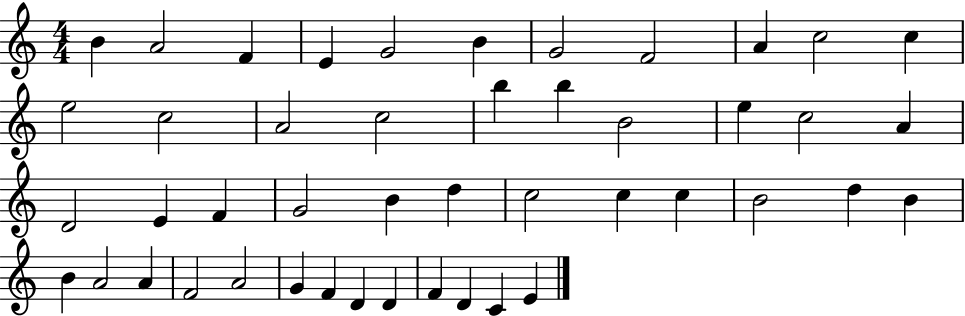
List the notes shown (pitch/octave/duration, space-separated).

B4/q A4/h F4/q E4/q G4/h B4/q G4/h F4/h A4/q C5/h C5/q E5/h C5/h A4/h C5/h B5/q B5/q B4/h E5/q C5/h A4/q D4/h E4/q F4/q G4/h B4/q D5/q C5/h C5/q C5/q B4/h D5/q B4/q B4/q A4/h A4/q F4/h A4/h G4/q F4/q D4/q D4/q F4/q D4/q C4/q E4/q